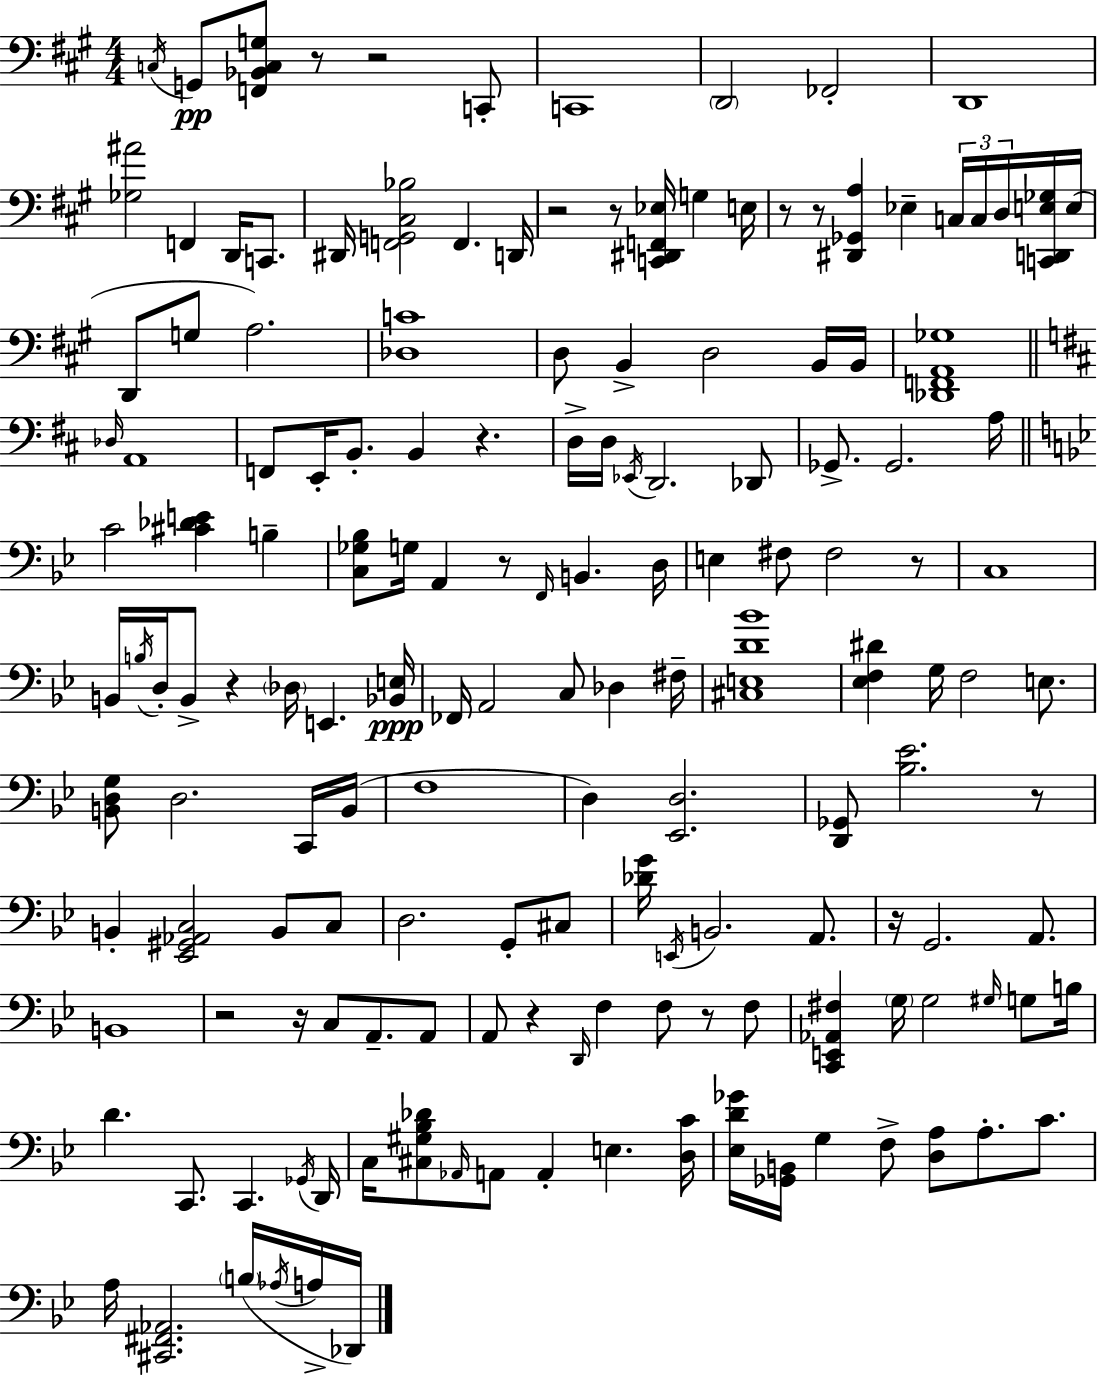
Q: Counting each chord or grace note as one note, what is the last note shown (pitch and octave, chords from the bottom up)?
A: Db2